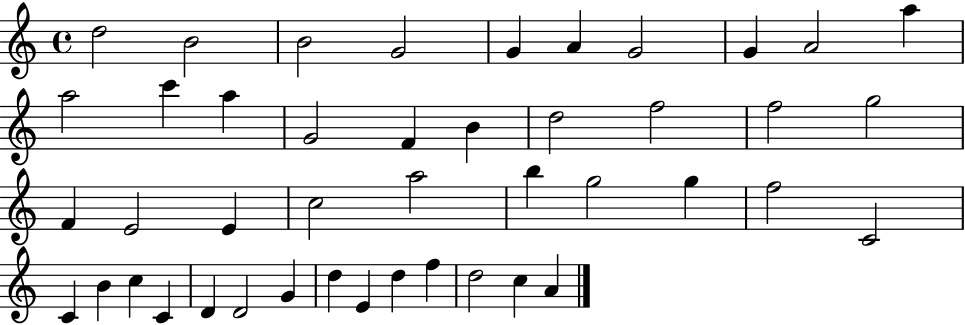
X:1
T:
M:C
L:1/8
K:C
d4 B4 | B4 G4 | G2 A2 G4 | G2 A4 a2 |
a4 c'2 a2 | G4 F2 B2 | d4 f4 | f4 g4 |
F2 E4 E2 | c4 a4 | b2 g4 g2 | f4 C4 |
C2 B2 c2 C2 | D2 D4 G2 | d2 E2 d2 f2 | d4 c2 A2 |]